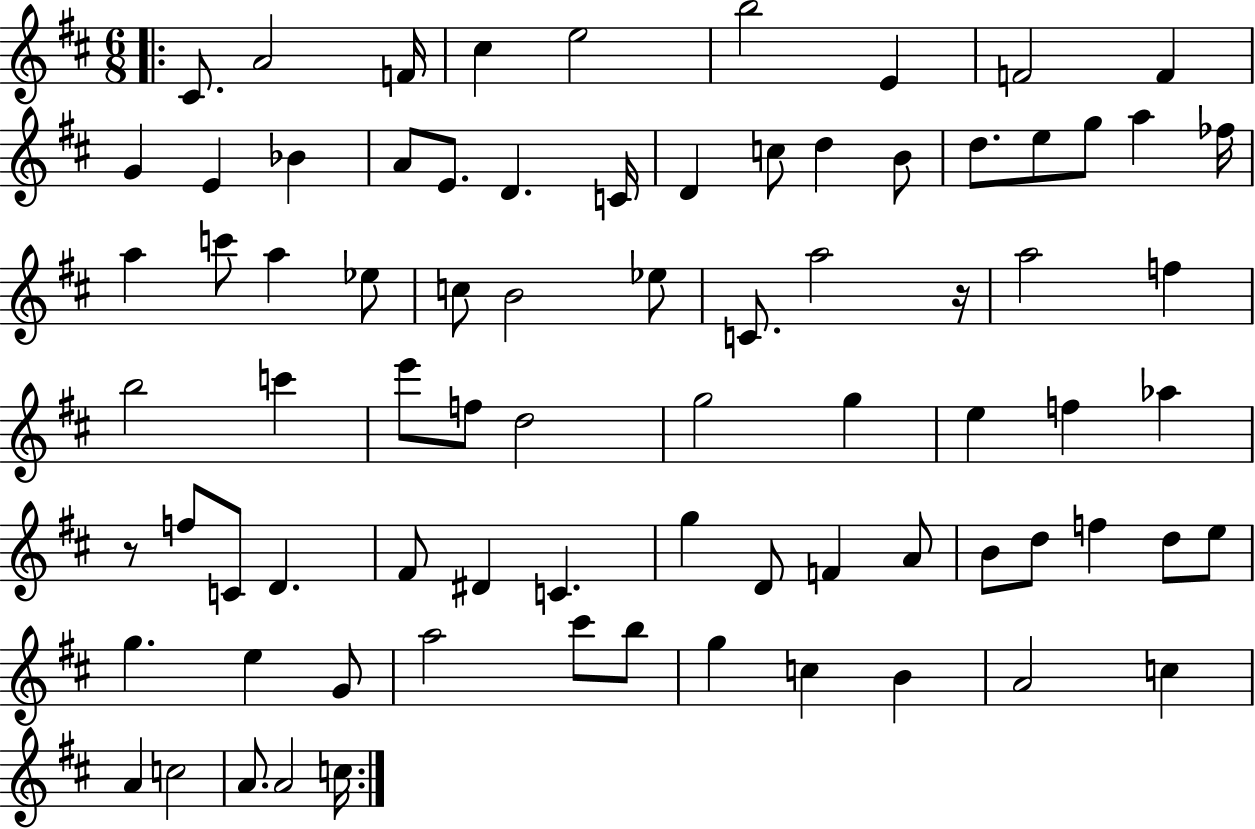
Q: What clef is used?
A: treble